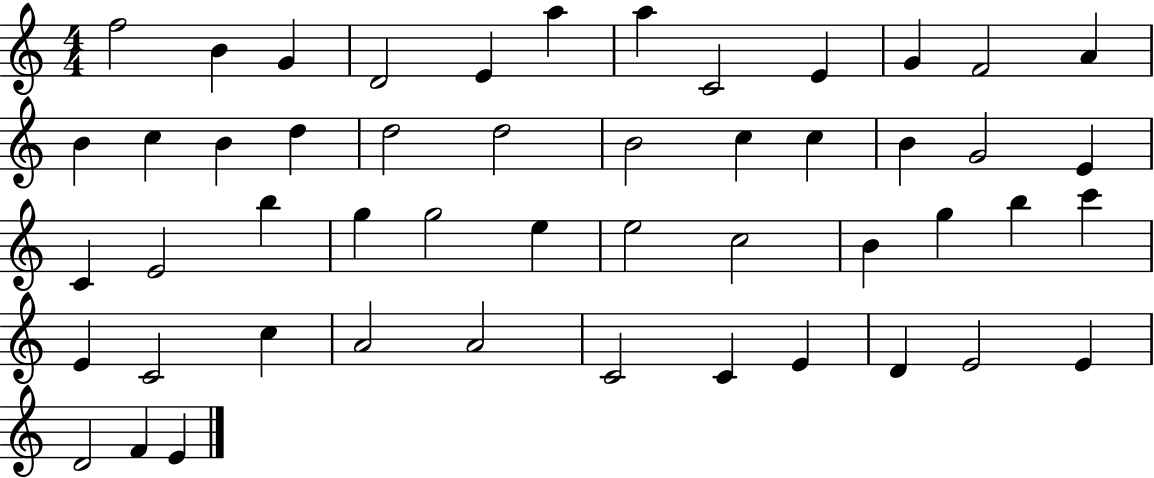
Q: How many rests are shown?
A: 0